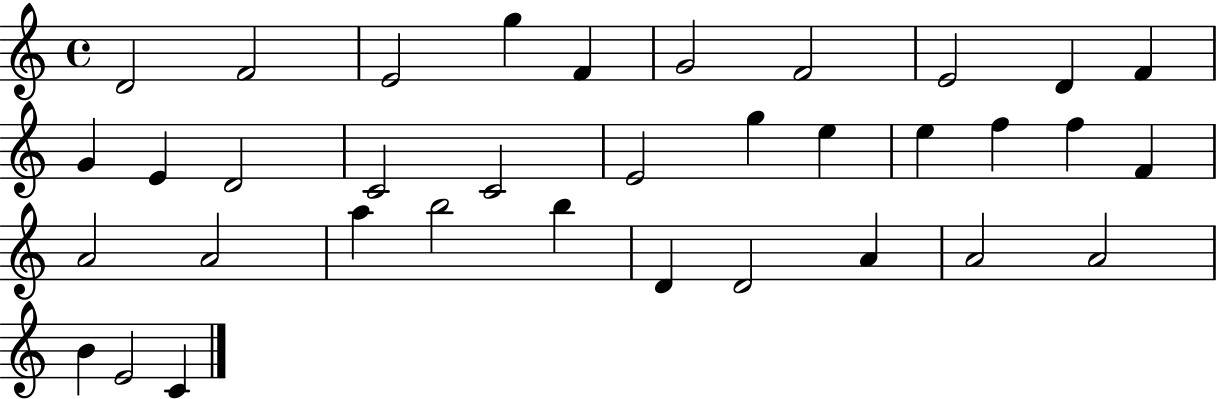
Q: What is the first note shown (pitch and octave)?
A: D4